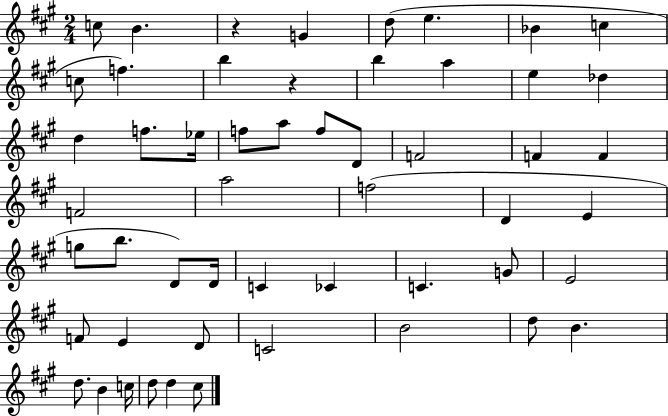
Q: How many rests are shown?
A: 2